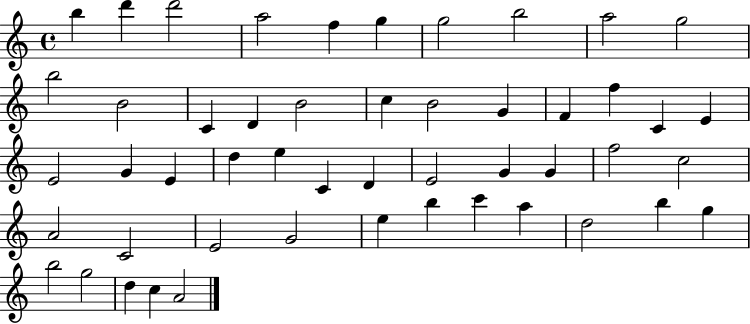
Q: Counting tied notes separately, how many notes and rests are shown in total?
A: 50